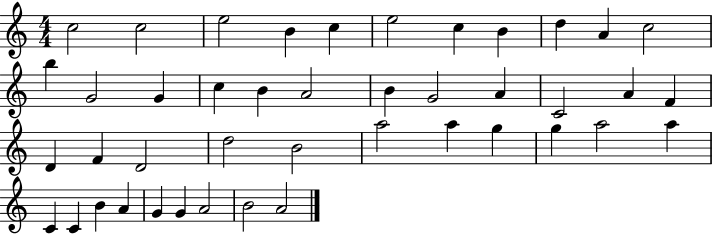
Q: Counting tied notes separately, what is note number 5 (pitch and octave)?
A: C5